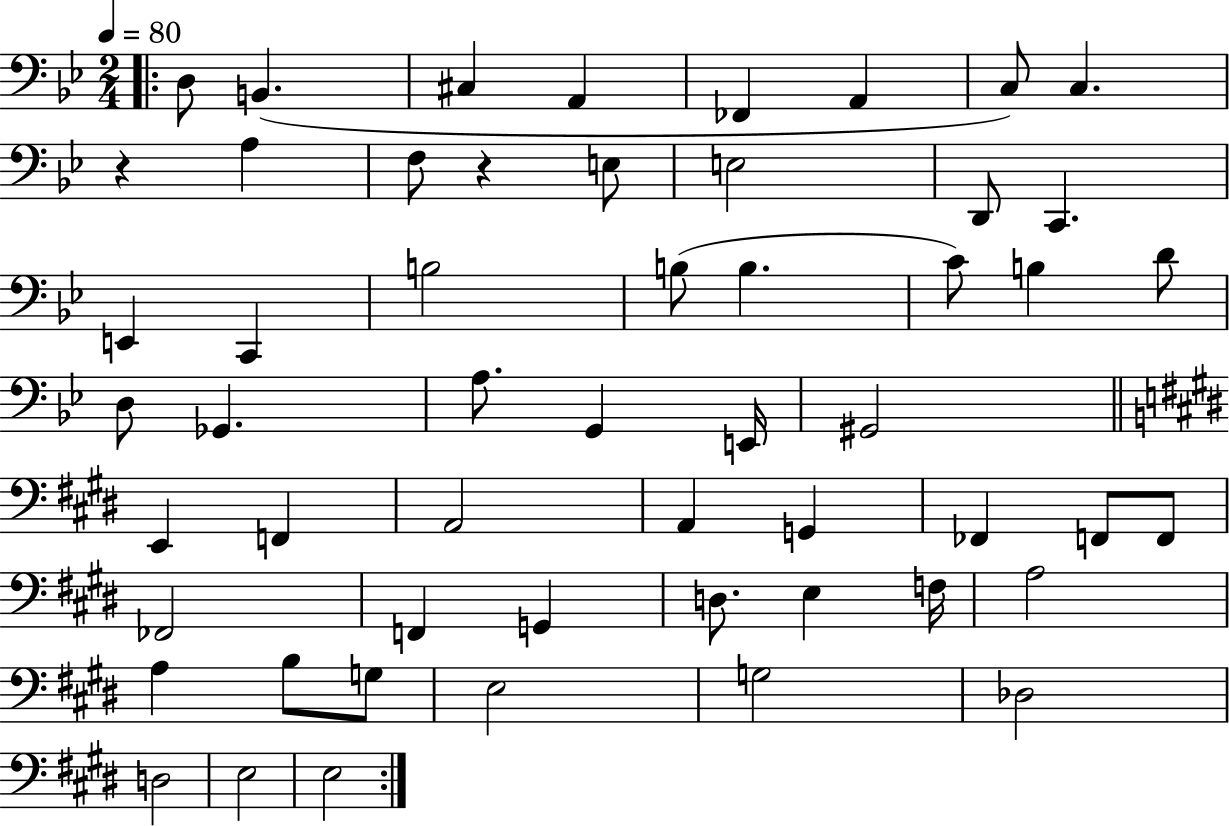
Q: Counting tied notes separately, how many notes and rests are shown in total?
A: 54